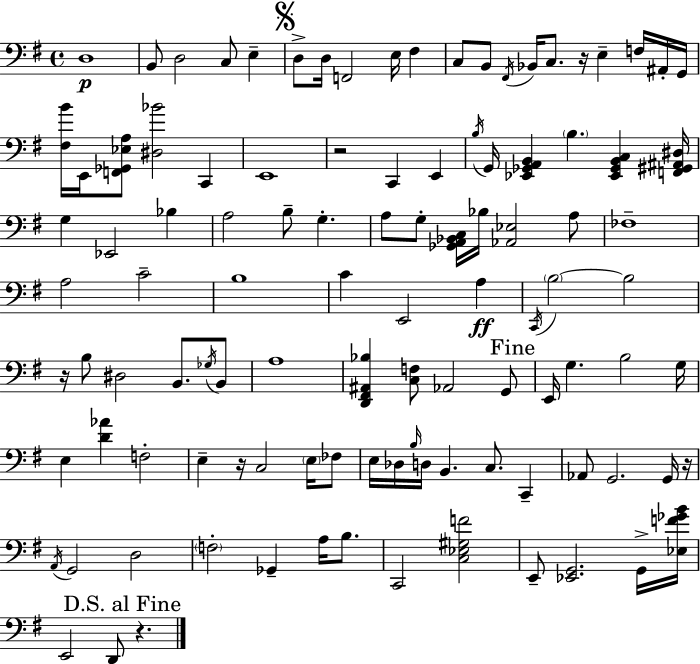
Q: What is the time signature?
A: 4/4